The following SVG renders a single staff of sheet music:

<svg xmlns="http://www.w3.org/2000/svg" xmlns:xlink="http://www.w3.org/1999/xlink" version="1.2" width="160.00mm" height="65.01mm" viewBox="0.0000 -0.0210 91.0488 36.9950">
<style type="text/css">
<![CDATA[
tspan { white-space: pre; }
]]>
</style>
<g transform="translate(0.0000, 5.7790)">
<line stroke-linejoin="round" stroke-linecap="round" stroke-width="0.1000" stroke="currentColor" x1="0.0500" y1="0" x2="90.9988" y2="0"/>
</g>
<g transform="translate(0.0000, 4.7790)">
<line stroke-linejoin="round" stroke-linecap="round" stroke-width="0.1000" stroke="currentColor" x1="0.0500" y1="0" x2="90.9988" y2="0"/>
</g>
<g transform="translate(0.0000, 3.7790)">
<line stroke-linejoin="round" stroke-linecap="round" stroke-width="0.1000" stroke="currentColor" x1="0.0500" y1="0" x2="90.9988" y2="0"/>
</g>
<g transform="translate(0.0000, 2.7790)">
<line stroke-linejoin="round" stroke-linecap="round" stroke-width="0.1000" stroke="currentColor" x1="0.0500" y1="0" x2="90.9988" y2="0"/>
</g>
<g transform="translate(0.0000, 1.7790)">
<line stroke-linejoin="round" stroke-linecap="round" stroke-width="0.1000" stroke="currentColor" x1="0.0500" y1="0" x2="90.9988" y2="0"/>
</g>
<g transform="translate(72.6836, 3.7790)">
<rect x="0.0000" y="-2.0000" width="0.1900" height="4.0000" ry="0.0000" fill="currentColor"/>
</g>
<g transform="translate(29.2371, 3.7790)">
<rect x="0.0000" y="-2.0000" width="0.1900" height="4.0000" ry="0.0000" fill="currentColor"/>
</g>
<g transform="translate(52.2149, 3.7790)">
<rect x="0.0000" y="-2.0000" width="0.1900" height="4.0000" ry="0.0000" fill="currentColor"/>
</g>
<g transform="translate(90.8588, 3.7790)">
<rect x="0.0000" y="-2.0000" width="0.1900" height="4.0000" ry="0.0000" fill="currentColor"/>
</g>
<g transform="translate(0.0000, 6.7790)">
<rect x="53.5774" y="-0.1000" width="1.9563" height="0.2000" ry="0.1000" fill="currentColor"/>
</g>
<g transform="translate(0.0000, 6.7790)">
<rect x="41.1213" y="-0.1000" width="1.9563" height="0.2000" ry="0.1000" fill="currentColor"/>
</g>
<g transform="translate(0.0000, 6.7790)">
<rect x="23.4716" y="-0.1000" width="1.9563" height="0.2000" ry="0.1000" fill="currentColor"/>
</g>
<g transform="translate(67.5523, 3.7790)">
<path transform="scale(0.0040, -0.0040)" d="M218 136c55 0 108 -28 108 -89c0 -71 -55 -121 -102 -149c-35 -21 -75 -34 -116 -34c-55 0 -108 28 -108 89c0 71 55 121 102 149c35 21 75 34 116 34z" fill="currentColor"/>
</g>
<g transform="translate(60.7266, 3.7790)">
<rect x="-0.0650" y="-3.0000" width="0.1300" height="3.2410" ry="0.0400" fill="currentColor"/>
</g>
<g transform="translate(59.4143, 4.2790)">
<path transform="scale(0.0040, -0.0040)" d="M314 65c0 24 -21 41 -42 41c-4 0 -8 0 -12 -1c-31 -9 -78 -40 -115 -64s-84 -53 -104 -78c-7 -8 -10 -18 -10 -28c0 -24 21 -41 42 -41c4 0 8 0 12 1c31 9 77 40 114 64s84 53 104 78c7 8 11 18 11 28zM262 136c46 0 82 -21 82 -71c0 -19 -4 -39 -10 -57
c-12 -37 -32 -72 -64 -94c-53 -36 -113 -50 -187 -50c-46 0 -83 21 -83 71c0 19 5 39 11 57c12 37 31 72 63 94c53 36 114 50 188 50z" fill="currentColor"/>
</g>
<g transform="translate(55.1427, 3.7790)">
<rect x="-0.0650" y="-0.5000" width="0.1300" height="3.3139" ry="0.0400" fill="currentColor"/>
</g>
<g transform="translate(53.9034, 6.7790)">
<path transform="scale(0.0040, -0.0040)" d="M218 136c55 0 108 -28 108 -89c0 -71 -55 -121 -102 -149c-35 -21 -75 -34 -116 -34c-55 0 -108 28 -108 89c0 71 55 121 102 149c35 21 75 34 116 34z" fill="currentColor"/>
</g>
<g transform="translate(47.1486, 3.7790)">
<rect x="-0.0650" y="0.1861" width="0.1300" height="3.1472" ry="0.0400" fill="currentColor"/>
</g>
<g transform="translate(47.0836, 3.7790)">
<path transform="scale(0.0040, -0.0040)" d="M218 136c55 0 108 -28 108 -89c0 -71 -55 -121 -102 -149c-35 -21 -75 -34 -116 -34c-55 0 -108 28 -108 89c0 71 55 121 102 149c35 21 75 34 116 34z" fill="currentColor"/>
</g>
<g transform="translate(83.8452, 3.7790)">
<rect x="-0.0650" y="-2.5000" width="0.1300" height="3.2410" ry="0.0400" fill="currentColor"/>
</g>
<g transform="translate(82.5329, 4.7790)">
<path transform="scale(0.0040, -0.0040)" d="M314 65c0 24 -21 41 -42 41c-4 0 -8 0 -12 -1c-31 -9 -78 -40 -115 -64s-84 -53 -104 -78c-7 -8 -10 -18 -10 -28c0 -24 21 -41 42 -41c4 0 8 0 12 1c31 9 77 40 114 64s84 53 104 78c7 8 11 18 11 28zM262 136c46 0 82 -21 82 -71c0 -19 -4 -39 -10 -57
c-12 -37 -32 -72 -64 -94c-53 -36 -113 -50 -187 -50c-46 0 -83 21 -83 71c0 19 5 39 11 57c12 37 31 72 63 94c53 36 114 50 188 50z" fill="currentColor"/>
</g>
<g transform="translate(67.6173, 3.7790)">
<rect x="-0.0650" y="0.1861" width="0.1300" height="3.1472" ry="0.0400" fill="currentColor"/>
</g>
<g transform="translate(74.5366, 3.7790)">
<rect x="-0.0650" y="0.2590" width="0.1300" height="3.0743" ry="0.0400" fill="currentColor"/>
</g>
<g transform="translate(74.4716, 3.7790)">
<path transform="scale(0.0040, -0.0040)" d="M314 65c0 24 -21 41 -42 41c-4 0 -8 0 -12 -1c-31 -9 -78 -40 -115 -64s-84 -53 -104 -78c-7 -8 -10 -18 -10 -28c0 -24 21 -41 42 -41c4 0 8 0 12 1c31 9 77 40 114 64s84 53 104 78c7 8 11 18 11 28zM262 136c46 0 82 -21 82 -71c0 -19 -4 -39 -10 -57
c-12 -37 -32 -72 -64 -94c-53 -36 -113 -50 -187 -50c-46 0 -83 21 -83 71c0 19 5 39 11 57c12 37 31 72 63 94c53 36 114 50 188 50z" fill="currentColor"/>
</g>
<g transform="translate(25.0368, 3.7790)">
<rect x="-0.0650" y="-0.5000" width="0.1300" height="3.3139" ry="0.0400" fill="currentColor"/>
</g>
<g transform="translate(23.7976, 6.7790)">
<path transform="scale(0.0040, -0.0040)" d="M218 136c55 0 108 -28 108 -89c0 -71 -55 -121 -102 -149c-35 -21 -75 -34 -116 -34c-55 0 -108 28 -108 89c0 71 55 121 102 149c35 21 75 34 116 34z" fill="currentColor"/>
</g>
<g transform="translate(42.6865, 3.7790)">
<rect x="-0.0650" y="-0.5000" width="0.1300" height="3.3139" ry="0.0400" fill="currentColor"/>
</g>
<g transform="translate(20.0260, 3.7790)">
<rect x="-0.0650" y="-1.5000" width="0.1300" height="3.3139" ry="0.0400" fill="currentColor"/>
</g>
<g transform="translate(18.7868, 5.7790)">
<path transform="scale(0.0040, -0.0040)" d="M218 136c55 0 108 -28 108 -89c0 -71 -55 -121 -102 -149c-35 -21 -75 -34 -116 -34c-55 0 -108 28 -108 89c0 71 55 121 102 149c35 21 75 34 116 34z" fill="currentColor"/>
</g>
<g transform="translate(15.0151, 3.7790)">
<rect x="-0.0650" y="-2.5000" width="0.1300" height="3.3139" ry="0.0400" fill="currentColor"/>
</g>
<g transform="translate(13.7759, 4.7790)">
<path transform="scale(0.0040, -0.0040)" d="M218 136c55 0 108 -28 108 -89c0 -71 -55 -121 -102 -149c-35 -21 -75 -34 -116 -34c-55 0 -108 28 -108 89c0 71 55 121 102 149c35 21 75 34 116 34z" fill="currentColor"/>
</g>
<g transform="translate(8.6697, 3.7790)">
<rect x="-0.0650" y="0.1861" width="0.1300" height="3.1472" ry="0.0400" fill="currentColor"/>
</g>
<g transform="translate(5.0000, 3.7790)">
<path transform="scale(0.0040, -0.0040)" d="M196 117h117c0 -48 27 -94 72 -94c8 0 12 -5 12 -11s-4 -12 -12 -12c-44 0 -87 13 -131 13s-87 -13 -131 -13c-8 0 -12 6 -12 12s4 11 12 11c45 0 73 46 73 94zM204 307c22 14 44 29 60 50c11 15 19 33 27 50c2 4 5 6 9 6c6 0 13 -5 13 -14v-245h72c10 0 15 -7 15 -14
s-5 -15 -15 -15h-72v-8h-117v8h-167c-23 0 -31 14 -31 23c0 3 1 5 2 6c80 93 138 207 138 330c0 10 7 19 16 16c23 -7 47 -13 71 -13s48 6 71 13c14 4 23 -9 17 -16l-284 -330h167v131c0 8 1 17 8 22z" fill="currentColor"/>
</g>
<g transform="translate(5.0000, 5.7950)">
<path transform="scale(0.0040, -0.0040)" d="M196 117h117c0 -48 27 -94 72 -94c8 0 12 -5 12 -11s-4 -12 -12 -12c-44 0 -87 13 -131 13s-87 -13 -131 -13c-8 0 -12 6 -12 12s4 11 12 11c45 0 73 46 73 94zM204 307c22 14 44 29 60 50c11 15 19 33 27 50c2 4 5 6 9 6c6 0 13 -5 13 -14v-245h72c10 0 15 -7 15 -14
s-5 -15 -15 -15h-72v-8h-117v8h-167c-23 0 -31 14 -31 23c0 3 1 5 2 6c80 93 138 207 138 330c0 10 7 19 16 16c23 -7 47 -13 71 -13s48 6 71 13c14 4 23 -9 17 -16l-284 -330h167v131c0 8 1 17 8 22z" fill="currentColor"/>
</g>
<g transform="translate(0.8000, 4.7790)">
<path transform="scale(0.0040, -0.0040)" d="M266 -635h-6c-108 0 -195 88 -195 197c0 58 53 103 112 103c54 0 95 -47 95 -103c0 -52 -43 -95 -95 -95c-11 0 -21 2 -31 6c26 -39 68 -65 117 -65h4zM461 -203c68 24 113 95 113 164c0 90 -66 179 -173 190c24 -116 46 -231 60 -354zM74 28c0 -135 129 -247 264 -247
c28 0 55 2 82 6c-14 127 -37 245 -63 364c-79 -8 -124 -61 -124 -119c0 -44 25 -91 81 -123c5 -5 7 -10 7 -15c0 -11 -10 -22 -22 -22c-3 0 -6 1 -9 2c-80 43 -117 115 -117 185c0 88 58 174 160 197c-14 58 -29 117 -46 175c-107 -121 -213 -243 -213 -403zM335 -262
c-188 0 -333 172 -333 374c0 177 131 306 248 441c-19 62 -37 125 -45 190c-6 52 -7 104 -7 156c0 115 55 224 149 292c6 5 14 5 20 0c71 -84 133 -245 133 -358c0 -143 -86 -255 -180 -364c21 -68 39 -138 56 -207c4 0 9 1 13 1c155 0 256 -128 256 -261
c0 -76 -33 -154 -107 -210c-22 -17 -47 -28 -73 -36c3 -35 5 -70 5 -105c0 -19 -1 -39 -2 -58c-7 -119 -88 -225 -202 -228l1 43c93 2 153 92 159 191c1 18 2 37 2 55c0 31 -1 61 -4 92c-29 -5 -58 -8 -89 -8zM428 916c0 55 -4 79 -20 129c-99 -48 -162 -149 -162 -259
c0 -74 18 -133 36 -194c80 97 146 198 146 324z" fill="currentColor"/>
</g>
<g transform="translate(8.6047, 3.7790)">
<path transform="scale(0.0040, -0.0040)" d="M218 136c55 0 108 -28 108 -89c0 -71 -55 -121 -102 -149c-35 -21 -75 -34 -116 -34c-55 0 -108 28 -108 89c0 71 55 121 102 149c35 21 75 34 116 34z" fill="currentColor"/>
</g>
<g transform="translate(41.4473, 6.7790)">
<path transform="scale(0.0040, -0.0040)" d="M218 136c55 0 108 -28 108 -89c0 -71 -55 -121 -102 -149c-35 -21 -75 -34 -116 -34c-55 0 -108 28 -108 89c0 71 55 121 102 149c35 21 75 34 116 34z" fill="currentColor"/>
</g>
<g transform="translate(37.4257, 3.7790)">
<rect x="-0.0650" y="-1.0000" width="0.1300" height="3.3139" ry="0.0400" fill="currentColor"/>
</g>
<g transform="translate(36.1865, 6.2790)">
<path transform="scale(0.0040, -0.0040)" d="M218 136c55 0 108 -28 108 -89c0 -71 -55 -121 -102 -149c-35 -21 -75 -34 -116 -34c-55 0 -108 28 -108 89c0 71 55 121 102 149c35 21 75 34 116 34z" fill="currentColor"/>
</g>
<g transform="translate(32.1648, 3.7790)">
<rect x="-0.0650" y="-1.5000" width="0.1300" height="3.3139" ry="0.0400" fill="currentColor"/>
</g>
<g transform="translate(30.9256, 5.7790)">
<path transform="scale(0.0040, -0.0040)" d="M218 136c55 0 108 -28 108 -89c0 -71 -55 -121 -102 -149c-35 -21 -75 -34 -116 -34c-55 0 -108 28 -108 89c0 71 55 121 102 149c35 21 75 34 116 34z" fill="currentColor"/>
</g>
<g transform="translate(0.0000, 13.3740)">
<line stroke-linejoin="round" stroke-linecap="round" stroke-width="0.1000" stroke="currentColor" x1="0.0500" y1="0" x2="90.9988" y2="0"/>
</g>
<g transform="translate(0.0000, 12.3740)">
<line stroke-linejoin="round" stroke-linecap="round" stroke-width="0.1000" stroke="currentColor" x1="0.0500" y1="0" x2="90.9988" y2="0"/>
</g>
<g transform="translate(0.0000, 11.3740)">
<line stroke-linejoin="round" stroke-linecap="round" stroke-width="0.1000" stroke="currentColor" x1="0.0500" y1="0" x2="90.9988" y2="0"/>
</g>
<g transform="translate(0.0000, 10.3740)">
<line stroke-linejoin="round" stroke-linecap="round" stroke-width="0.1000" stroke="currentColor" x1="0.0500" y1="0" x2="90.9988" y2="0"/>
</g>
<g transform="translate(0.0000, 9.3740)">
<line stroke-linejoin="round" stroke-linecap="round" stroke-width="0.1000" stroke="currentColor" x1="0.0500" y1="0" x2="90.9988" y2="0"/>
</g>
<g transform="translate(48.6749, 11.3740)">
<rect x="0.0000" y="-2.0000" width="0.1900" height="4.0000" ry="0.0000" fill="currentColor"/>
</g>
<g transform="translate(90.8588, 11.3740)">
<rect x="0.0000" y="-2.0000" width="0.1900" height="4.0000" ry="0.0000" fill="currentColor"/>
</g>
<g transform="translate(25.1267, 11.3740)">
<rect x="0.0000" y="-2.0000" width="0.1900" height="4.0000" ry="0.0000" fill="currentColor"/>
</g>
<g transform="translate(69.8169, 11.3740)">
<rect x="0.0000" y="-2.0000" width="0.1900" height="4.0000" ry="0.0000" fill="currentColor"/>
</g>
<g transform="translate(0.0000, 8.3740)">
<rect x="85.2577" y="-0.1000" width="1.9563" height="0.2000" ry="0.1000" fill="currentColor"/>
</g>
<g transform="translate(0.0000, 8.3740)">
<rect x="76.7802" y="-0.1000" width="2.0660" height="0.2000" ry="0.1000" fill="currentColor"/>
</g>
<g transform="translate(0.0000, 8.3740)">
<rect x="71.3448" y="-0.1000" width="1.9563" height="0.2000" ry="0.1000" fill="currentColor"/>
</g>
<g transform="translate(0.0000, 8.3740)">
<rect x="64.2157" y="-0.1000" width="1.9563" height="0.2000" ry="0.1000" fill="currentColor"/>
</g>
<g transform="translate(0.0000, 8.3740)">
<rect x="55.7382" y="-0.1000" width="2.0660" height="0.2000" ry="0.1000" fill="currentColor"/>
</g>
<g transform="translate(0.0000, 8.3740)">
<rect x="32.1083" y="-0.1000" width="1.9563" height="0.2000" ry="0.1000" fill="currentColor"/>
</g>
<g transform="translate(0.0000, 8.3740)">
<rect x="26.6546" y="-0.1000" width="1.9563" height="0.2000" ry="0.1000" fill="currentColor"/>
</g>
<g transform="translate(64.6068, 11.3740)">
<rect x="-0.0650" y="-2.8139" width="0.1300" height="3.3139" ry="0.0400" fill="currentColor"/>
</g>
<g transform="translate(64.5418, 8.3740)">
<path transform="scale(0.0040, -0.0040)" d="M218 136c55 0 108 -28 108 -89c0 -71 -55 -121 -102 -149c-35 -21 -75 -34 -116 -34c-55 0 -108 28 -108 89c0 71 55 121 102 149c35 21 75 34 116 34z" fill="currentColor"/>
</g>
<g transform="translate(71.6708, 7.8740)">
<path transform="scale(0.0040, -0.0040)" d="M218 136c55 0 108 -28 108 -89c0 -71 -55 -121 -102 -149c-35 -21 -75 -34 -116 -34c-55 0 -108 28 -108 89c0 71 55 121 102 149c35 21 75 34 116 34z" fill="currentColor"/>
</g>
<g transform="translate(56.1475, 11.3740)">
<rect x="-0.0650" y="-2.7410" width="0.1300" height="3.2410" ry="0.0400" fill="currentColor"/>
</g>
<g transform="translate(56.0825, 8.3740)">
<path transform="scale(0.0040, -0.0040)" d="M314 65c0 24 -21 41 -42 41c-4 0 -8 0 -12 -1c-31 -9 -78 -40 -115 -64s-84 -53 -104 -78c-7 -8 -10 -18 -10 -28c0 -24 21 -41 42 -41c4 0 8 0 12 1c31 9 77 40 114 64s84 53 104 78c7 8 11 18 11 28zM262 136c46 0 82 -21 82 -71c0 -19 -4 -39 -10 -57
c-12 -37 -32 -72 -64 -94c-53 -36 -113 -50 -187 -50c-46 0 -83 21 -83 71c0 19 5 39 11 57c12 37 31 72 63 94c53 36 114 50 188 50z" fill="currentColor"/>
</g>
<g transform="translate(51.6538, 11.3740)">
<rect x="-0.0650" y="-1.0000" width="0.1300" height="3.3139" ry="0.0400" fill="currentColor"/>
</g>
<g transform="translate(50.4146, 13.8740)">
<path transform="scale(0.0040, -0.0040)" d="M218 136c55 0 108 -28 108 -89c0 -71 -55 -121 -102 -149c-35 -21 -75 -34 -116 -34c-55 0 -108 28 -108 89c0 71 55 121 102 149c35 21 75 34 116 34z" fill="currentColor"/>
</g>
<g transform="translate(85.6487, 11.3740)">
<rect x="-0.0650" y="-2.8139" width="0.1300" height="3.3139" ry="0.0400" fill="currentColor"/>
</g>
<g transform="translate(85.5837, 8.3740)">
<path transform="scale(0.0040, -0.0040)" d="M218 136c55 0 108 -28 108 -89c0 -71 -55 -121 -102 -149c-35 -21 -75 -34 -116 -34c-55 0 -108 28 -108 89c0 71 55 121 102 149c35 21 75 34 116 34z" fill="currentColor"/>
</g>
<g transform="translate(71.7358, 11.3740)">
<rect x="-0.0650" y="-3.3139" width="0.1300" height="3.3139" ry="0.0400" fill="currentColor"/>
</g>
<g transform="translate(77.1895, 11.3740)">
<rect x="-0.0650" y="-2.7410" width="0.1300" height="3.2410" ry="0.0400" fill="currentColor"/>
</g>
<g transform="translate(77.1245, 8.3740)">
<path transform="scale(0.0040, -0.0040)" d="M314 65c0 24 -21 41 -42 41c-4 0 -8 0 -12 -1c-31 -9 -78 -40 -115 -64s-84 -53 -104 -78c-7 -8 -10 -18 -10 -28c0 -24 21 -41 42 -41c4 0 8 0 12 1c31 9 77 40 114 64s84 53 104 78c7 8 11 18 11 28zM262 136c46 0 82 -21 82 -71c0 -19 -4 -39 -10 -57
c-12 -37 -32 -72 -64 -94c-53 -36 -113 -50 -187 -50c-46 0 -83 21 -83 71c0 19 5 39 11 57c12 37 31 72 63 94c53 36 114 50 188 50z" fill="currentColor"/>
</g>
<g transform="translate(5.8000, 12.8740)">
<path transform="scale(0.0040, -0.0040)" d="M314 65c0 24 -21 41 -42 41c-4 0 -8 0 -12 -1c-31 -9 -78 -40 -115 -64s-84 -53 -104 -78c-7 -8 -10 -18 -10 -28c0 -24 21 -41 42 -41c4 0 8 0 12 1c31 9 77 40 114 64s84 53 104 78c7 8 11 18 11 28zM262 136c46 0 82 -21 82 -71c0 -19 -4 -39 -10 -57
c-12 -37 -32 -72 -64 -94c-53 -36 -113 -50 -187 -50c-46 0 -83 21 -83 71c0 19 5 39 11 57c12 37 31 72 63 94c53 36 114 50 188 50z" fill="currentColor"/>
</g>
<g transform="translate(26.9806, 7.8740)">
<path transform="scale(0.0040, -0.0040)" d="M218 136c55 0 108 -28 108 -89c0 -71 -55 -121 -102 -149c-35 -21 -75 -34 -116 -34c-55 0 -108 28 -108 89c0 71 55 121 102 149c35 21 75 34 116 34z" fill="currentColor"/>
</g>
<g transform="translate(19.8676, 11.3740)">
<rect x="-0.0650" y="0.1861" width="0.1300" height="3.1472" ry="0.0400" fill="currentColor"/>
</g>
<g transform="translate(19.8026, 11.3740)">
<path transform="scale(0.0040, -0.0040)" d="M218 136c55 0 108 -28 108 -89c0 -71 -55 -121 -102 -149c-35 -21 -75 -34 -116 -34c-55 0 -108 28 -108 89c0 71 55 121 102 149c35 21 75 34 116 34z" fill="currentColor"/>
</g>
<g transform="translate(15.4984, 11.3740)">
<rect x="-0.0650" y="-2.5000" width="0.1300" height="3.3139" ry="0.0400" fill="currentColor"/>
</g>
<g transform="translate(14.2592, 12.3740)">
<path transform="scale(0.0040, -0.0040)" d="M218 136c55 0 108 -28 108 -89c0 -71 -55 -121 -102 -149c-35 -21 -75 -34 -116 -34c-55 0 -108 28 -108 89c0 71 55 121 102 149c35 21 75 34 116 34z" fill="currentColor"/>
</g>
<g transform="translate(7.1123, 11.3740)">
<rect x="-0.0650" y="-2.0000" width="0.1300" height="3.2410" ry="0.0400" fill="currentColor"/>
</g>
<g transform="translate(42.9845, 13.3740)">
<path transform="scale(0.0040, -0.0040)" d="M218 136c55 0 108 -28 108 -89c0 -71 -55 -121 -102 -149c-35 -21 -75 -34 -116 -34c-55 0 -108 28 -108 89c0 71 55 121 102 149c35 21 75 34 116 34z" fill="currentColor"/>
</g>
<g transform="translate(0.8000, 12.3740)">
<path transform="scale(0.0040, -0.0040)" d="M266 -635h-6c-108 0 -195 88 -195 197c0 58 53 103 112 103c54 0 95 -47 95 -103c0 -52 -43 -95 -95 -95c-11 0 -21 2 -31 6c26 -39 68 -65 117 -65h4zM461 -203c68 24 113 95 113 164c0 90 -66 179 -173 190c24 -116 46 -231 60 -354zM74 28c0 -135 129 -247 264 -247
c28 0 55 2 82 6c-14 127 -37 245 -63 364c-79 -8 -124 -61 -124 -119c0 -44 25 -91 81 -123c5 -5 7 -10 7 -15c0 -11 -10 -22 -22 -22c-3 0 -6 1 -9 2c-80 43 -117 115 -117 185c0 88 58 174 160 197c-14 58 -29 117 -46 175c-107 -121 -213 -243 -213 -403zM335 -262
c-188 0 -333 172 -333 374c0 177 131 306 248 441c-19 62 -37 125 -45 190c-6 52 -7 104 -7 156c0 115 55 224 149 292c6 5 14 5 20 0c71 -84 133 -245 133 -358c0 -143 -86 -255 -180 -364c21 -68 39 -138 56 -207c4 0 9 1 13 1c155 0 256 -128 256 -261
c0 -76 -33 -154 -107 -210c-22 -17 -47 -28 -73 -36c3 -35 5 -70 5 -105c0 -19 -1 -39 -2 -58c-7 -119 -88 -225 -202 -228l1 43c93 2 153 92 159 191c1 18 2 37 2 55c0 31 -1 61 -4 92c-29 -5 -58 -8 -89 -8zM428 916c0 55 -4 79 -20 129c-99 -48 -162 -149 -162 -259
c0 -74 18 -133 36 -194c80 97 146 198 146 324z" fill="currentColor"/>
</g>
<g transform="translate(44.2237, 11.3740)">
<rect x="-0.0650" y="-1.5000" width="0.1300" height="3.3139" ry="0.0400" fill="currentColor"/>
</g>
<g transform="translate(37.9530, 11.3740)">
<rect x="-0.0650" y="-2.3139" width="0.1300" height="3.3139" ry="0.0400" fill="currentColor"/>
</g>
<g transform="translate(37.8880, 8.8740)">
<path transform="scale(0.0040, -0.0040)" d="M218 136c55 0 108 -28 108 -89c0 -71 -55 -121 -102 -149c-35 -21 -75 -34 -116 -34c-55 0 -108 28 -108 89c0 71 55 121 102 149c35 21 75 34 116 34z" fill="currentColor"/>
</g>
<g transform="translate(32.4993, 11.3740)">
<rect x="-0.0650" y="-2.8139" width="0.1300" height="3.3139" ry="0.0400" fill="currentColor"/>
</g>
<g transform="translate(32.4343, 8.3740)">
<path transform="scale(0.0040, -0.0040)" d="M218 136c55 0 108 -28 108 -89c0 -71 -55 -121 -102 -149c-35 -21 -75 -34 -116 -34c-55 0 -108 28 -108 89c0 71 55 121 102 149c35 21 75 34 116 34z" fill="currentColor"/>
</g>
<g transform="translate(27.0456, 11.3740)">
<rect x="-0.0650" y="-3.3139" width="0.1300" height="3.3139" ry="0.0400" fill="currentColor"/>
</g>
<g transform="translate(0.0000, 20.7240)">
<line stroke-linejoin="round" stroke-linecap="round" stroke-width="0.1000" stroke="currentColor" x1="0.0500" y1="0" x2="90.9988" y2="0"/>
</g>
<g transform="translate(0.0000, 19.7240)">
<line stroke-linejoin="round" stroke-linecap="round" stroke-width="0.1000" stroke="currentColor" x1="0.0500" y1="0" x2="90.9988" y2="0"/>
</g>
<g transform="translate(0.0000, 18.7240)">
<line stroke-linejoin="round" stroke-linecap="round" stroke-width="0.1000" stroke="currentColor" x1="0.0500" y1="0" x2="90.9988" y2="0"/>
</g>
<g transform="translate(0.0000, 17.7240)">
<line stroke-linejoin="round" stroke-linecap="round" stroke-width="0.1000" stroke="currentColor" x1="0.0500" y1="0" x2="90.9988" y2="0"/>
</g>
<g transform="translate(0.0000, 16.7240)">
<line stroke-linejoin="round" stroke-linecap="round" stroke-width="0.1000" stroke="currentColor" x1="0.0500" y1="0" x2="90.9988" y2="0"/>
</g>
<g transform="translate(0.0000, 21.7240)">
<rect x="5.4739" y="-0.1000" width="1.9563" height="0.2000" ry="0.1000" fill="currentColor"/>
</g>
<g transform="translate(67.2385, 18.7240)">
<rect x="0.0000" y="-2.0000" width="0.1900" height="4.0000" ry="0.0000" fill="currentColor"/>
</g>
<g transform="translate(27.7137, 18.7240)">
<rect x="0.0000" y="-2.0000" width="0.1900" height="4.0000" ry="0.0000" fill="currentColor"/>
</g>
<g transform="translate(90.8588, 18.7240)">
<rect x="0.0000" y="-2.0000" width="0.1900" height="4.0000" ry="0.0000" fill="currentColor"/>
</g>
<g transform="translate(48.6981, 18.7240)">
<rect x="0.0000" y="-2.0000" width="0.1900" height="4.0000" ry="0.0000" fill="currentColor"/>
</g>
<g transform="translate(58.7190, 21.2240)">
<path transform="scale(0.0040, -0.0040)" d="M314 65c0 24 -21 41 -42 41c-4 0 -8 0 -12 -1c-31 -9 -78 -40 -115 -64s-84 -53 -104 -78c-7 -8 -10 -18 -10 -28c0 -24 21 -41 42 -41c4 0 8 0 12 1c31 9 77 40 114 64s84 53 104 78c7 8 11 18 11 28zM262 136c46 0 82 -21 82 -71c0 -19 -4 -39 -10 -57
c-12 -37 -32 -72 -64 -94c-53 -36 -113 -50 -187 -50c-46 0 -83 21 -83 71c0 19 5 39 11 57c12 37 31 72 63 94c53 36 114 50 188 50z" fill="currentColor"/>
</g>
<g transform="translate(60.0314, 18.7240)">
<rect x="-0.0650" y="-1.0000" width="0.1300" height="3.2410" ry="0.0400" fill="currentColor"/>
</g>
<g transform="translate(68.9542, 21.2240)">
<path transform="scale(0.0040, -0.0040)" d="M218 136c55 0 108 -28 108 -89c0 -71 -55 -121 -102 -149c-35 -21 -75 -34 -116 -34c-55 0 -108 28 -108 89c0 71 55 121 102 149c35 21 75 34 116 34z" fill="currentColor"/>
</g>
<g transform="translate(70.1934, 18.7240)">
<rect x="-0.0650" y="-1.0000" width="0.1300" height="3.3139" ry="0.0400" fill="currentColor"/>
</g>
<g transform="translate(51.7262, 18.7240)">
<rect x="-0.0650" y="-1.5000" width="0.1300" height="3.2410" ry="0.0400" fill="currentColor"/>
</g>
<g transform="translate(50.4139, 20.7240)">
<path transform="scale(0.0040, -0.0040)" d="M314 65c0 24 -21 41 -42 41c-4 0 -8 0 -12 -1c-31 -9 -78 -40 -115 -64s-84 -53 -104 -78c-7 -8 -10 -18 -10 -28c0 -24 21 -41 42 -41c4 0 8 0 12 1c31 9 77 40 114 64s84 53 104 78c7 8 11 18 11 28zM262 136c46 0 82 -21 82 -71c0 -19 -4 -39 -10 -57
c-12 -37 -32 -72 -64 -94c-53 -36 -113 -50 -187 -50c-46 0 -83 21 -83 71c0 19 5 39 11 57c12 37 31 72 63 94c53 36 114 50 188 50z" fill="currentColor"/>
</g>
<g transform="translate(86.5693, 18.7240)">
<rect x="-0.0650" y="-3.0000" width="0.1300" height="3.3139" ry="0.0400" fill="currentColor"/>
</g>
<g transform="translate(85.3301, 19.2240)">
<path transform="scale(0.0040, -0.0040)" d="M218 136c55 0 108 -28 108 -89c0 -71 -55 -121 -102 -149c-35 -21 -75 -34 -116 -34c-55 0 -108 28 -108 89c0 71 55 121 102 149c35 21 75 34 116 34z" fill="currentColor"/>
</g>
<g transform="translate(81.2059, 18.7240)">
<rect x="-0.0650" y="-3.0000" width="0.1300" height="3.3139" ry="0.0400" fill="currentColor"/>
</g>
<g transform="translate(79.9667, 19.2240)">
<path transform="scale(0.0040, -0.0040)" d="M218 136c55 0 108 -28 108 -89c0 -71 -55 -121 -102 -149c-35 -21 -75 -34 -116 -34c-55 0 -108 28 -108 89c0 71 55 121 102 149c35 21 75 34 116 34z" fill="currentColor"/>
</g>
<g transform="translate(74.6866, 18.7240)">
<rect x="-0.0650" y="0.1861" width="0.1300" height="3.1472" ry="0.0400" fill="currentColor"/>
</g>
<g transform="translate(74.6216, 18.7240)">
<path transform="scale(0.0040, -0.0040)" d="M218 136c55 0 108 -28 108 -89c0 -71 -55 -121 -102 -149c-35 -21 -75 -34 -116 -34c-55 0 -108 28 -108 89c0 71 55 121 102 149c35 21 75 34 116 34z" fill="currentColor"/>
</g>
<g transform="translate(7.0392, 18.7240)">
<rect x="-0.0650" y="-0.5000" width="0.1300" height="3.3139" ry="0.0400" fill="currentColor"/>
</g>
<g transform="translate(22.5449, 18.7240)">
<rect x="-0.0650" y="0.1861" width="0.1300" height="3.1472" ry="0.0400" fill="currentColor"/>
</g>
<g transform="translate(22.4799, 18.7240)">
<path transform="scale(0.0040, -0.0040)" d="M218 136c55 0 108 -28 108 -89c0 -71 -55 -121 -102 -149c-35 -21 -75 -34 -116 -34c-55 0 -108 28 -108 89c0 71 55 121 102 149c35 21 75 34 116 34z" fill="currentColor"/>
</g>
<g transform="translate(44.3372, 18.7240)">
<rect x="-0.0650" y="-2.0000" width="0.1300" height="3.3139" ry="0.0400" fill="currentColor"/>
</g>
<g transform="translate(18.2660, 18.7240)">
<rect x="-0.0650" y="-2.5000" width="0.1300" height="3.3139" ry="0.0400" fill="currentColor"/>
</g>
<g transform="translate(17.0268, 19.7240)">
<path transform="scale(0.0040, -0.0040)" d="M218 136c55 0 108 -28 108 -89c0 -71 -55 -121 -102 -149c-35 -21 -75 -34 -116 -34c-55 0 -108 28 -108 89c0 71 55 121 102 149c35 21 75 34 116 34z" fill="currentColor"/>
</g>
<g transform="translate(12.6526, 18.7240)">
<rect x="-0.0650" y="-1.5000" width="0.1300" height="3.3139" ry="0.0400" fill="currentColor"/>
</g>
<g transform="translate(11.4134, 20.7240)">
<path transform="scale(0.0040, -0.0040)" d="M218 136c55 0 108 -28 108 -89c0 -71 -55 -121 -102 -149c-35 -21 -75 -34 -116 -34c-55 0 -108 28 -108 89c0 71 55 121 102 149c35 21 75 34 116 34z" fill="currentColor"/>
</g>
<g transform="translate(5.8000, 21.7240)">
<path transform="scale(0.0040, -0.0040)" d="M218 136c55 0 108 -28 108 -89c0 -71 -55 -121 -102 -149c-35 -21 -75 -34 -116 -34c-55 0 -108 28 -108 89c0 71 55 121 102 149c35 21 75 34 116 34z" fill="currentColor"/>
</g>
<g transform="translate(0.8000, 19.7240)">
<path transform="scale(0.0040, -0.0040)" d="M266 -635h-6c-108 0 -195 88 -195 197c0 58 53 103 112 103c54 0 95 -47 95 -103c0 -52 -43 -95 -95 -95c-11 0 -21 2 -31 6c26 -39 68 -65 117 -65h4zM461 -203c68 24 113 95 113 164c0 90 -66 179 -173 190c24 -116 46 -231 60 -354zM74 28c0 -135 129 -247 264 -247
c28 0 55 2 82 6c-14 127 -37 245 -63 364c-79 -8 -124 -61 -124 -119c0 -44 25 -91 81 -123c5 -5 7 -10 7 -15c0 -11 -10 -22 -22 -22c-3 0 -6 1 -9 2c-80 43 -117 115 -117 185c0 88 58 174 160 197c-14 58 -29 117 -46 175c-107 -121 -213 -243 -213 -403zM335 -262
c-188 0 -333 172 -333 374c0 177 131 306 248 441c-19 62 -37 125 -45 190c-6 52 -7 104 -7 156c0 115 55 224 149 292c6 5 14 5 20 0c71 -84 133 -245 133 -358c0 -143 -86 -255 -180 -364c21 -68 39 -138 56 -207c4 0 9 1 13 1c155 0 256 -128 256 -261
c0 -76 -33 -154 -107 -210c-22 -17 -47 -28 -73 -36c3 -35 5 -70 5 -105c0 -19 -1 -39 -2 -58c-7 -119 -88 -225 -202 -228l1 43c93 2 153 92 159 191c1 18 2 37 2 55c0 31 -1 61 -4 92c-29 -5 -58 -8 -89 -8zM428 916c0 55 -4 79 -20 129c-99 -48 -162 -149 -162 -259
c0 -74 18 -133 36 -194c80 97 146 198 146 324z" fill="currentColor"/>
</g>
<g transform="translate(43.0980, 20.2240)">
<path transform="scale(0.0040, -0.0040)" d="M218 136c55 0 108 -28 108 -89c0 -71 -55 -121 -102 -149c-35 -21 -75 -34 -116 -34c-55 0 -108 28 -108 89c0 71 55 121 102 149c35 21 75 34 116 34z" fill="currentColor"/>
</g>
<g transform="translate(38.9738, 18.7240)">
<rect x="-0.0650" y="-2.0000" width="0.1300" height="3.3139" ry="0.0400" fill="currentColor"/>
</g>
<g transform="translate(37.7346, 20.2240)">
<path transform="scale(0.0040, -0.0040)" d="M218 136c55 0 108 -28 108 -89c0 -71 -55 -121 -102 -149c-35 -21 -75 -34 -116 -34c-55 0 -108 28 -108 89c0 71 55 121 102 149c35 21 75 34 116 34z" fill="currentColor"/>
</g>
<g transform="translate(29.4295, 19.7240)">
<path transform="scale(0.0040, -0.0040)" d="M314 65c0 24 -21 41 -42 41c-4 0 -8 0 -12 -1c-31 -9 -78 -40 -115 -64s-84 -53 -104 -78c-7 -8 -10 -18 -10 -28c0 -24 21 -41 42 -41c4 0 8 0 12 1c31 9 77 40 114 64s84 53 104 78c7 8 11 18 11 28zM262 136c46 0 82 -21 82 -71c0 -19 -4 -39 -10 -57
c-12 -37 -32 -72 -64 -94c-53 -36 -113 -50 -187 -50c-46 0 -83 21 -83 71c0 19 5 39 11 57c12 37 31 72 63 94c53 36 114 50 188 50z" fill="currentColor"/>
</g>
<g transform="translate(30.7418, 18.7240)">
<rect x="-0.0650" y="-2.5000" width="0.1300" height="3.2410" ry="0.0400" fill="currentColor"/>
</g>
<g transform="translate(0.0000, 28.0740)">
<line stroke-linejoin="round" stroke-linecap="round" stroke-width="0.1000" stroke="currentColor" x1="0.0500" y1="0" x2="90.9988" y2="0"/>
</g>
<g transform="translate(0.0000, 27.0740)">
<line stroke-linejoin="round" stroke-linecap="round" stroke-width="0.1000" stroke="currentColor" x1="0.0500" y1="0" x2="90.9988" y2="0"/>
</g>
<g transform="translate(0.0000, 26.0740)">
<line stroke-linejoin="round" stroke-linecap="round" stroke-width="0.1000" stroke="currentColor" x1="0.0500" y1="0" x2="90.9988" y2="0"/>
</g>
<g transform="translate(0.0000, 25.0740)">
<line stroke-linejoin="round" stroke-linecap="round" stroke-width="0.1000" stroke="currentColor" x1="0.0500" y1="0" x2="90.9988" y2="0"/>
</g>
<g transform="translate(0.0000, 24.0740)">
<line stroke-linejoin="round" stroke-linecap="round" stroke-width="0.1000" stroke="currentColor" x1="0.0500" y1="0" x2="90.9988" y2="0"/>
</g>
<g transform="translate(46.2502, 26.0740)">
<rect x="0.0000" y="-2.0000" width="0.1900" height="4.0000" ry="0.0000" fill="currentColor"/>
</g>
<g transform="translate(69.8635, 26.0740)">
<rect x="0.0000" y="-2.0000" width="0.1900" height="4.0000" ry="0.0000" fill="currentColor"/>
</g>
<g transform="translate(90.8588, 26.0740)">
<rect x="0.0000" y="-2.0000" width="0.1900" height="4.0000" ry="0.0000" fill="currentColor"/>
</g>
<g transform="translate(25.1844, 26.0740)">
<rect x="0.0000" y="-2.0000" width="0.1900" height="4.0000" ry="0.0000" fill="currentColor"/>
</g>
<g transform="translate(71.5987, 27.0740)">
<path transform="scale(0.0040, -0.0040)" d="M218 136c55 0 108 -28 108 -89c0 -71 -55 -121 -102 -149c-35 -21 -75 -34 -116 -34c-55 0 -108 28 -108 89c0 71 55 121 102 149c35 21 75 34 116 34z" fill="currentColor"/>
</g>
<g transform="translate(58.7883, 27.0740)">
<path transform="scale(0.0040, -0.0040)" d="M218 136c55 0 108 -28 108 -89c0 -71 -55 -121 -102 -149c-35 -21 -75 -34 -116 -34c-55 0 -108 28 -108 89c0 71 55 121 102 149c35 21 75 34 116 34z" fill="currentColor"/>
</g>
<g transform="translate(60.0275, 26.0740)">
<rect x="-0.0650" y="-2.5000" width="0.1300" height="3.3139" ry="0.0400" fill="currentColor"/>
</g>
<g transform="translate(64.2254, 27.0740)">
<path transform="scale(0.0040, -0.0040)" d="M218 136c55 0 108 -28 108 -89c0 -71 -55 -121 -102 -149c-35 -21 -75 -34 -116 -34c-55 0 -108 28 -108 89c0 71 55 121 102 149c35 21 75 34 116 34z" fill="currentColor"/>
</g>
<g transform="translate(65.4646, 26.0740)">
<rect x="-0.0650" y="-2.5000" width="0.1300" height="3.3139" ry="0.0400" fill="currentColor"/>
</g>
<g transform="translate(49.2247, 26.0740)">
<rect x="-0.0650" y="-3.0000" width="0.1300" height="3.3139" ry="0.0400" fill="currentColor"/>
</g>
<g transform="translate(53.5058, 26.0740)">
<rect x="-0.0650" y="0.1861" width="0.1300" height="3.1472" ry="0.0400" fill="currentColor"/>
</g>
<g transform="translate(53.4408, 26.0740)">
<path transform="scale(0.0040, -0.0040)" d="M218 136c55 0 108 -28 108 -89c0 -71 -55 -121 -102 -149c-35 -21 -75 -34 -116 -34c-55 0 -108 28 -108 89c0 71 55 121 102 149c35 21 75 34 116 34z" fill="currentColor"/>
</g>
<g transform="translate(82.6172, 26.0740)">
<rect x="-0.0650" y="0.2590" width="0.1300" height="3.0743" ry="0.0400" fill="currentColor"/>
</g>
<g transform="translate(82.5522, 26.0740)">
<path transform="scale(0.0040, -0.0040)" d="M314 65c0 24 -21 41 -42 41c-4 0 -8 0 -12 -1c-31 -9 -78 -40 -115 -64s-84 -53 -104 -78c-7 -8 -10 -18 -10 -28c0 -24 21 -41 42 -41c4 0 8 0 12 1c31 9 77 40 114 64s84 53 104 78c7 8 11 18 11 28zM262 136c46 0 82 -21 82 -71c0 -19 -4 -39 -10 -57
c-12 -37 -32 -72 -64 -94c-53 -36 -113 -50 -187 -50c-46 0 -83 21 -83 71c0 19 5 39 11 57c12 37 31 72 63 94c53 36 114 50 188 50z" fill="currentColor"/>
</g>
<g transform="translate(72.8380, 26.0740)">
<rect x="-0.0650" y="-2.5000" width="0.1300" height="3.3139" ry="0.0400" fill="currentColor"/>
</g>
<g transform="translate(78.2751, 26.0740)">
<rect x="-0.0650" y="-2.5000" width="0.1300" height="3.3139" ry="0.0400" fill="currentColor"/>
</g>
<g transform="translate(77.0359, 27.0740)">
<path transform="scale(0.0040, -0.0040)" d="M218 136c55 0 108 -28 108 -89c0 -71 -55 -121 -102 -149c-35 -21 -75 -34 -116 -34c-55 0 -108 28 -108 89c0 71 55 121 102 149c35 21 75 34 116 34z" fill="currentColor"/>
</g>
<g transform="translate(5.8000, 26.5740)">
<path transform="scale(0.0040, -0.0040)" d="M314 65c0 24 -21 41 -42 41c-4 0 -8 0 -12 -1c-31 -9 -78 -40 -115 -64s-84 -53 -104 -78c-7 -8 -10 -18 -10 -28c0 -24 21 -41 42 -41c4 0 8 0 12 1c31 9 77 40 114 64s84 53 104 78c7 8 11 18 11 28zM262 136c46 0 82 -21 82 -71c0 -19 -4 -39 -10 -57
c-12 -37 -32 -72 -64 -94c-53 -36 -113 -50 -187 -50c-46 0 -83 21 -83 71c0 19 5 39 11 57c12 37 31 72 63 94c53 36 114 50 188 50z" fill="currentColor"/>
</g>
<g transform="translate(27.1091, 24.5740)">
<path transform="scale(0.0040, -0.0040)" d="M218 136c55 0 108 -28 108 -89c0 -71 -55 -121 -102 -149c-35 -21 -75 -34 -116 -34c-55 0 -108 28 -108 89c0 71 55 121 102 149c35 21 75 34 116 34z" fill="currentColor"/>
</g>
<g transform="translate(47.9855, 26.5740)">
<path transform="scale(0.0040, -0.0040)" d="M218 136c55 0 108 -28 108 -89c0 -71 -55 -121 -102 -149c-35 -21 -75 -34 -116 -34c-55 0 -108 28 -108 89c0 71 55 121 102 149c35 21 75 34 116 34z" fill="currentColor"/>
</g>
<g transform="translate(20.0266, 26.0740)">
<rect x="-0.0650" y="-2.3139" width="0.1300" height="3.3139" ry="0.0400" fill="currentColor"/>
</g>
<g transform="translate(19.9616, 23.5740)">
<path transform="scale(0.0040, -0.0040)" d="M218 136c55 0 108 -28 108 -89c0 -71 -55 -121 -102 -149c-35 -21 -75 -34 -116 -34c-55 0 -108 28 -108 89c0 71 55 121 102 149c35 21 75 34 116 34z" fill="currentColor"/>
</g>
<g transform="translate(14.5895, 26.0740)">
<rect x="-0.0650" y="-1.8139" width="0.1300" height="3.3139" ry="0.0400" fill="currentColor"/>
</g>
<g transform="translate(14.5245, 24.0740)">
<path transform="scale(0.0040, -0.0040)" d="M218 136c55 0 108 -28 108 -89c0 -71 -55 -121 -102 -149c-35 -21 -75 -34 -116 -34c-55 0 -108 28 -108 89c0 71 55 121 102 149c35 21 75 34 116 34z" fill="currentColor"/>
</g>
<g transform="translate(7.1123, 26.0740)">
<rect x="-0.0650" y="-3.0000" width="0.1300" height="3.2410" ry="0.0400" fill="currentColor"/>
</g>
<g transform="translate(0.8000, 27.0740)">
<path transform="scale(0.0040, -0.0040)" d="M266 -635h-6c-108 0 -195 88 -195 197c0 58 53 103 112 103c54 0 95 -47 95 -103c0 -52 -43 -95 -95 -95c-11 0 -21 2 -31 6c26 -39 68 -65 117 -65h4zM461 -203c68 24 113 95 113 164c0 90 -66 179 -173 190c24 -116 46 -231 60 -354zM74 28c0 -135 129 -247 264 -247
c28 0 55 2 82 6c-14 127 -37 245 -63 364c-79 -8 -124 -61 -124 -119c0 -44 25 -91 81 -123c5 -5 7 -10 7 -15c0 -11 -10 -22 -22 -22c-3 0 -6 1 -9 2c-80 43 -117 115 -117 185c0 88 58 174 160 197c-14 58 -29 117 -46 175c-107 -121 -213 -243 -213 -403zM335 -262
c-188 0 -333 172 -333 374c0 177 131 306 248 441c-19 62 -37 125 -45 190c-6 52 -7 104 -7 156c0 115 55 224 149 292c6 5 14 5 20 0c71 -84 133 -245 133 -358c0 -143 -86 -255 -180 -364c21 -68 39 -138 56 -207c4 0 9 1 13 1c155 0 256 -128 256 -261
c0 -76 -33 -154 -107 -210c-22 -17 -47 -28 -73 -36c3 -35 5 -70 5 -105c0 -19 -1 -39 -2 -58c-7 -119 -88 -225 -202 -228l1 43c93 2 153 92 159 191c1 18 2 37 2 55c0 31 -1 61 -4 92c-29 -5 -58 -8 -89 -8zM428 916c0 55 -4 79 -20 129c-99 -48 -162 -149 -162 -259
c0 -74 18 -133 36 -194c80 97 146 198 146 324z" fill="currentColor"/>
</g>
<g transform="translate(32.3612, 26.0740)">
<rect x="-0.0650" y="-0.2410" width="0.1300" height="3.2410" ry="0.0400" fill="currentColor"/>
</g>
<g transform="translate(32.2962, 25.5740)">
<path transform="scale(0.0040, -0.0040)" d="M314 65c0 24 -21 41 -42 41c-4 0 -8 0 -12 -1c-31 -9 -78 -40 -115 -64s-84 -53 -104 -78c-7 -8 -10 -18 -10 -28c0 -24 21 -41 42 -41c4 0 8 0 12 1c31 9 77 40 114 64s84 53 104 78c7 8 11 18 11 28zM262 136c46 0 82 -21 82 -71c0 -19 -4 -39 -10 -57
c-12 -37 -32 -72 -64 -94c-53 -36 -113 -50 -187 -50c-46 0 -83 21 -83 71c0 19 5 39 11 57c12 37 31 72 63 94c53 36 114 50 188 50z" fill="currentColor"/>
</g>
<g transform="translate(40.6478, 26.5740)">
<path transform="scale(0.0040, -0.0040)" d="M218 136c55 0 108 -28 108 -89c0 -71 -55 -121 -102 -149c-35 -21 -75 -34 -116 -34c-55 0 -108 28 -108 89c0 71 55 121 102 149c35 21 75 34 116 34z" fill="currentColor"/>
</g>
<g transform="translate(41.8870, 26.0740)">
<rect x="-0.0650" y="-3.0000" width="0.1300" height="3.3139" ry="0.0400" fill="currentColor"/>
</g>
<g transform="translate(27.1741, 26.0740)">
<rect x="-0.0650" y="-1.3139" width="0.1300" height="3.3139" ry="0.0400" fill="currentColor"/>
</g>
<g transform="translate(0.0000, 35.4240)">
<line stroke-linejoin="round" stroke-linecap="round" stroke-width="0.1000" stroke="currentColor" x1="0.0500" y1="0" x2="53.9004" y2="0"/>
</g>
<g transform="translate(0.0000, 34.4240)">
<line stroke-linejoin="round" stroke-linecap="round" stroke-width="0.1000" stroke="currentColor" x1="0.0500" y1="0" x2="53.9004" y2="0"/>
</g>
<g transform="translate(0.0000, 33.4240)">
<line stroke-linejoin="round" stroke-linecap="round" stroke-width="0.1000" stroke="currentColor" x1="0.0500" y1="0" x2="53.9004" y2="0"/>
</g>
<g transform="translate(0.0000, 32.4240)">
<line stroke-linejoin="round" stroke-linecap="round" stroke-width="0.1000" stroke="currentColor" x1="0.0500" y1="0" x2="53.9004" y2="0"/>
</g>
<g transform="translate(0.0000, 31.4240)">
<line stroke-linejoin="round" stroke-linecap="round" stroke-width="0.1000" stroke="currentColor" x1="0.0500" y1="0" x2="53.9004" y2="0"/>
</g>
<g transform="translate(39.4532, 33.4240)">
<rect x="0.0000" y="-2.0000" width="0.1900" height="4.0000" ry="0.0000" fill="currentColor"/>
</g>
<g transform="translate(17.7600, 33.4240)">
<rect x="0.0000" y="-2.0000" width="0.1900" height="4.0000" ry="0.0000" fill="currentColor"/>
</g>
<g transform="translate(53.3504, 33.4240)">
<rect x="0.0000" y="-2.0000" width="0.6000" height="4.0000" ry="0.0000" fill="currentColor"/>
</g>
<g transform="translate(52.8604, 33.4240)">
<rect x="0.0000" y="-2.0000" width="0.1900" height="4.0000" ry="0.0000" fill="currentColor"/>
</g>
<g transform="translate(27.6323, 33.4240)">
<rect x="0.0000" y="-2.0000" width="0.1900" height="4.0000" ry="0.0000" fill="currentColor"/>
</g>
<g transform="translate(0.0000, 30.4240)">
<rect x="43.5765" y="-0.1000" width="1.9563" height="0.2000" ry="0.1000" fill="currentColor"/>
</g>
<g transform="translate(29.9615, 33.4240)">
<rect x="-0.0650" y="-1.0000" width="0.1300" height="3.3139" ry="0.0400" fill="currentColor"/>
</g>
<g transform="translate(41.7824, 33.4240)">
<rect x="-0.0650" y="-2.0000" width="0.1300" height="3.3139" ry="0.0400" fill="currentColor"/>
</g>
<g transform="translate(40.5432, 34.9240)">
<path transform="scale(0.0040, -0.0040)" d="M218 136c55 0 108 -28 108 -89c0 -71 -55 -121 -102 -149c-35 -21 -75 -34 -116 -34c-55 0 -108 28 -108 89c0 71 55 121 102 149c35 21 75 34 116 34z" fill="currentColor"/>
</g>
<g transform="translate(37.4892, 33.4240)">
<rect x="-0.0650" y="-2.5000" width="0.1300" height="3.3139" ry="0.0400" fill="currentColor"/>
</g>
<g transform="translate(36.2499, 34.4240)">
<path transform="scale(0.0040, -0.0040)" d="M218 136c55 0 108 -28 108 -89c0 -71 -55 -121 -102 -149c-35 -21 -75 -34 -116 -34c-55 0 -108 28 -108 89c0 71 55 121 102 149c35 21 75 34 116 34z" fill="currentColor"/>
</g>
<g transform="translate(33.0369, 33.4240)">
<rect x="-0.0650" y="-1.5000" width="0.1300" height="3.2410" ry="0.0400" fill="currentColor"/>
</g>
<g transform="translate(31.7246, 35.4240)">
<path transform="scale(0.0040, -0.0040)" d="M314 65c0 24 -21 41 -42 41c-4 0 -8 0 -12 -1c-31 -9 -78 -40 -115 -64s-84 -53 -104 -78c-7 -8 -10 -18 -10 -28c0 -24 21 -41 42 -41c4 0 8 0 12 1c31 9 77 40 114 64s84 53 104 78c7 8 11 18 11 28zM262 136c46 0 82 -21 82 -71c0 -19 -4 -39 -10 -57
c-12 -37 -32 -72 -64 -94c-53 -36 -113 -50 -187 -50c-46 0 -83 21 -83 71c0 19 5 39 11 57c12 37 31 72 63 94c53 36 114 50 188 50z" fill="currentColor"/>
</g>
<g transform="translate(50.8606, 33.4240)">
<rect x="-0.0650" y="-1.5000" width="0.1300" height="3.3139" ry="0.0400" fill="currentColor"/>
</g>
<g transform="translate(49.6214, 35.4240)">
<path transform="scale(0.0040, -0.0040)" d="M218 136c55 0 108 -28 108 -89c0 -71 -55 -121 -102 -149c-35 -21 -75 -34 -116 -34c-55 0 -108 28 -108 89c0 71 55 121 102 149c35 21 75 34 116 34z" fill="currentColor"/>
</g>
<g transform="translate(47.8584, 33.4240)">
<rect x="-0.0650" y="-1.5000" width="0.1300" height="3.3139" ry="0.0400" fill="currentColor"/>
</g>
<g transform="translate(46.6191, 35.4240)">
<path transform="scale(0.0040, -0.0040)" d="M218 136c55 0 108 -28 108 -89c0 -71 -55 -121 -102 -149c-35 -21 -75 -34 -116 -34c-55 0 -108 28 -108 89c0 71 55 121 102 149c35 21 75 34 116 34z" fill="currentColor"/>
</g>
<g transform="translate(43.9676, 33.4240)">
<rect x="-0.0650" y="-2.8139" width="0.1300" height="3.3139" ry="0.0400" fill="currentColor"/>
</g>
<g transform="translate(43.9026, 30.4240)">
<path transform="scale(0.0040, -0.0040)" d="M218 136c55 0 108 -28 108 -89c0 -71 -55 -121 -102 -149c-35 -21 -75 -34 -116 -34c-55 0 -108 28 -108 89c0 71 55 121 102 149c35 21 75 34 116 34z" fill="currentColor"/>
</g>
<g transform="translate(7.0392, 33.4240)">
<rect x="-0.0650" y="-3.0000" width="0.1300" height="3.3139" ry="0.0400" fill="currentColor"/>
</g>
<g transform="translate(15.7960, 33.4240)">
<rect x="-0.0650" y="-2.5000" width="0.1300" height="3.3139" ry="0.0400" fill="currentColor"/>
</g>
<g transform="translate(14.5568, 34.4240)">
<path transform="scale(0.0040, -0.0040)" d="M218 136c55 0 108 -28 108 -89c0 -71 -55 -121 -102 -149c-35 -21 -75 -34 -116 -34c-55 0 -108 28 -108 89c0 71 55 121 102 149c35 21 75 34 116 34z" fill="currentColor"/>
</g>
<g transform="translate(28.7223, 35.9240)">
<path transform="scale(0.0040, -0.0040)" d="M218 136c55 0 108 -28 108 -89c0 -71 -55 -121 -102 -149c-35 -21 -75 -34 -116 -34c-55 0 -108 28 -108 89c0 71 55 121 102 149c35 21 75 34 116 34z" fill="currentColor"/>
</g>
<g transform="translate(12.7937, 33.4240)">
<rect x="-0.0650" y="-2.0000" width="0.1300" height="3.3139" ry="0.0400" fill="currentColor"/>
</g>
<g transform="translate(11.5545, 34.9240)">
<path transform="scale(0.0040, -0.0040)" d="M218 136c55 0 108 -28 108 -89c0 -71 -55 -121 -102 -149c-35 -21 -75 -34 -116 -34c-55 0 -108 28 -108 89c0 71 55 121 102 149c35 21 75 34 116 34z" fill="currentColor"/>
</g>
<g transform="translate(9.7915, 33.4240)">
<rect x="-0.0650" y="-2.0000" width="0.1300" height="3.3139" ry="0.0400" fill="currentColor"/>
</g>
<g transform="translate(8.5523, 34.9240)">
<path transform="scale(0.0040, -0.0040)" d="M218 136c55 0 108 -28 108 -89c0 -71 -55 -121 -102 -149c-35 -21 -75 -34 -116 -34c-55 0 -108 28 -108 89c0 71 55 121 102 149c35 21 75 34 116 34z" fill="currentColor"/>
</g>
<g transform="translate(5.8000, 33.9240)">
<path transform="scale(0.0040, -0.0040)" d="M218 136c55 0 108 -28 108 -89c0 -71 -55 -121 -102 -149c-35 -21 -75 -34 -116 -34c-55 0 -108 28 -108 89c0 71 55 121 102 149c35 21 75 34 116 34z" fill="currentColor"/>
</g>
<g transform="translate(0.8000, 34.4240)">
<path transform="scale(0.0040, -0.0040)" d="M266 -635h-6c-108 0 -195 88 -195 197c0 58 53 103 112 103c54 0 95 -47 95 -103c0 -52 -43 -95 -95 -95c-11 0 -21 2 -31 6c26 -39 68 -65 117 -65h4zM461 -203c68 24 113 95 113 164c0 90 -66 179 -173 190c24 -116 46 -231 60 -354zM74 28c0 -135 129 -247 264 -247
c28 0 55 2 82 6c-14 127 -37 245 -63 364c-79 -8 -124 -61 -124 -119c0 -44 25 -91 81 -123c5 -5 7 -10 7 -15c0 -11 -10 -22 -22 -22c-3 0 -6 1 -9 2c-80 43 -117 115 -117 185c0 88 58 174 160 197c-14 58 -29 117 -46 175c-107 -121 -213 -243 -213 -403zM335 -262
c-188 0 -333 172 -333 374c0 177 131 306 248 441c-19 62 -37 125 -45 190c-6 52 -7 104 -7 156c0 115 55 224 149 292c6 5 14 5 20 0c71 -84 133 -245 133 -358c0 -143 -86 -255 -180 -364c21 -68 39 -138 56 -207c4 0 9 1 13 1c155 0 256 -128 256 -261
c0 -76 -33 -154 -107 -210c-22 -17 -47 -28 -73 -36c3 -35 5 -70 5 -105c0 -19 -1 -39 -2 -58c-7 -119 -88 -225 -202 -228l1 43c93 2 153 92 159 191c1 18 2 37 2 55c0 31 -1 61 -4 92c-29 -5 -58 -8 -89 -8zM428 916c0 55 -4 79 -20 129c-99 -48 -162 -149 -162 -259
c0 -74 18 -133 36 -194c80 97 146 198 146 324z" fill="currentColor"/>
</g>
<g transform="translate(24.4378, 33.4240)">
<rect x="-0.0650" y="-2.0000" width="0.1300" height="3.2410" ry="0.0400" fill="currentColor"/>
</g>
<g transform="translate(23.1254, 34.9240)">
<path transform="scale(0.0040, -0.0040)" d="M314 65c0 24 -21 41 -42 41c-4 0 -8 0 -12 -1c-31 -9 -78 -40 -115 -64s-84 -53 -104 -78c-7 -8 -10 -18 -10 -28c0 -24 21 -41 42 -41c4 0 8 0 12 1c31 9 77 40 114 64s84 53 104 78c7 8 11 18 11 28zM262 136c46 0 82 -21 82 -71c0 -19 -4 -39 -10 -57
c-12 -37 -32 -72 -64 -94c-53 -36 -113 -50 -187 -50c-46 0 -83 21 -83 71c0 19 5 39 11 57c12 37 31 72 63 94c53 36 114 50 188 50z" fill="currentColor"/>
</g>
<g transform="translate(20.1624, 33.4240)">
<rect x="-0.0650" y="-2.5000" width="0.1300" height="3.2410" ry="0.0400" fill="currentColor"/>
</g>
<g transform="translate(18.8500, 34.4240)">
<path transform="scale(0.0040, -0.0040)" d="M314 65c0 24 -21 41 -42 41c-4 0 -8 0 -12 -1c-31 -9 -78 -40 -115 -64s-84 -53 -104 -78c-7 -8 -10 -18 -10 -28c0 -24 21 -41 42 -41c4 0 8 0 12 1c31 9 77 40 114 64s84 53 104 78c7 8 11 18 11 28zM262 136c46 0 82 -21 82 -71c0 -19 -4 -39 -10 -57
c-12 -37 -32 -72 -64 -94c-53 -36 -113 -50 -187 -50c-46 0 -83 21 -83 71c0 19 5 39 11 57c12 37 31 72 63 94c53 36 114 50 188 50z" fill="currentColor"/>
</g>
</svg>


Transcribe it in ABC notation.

X:1
T:
M:4/4
L:1/8
K:C
B2 G2 E2 C2 | E2 D2 C2 B2 | C2 A4 B2 | B4 G4 |
F4 G2 B2 | b2 a2 g2 E2 | D2 a4 a2 | b2 a4 a2 |
C2 E2 G2 B2 | G4 F2 F2 | E4 D4 | D2 B2 A2 A2 |
A4 f2 g2 | e2 c4 A2 | A2 B2 G2 G2 | G2 G2 B4 |
A2 F2 F2 G2 | G4 F4 | D2 E4 G2 | F2 a2 E2 E2 |]